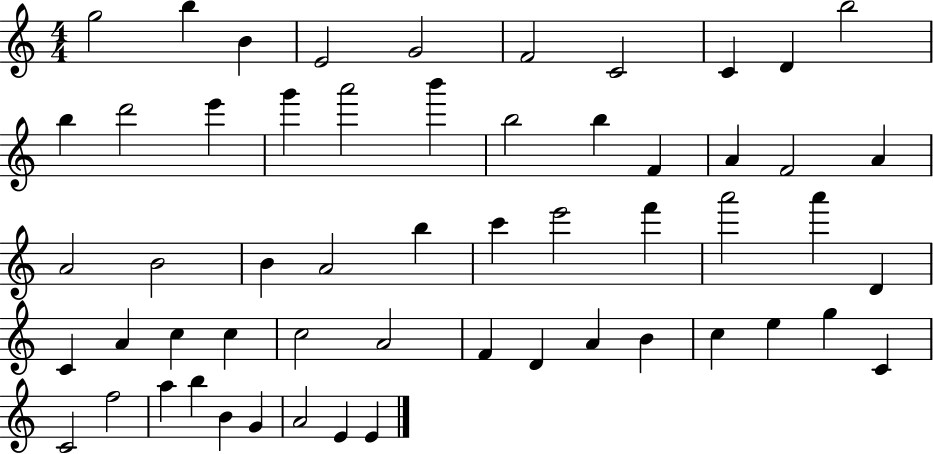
X:1
T:
M:4/4
L:1/8
K:C
g4 b2 B2 | E4 G4 | F4 C4 | C2 D2 b4 |
b2 d'4 e'2 | g'2 a'4 b'2 | b4 b2 F2 | A2 F4 A2 |
A4 B4 | B2 A4 b2 | c'2 e'4 f'2 | a'4 a'2 D2 |
C2 A2 c2 c2 | c4 A4 | F2 D2 A2 B2 | c2 e2 g2 C2 |
C4 f4 | a2 b2 B2 G2 | A4 E2 E2 |]